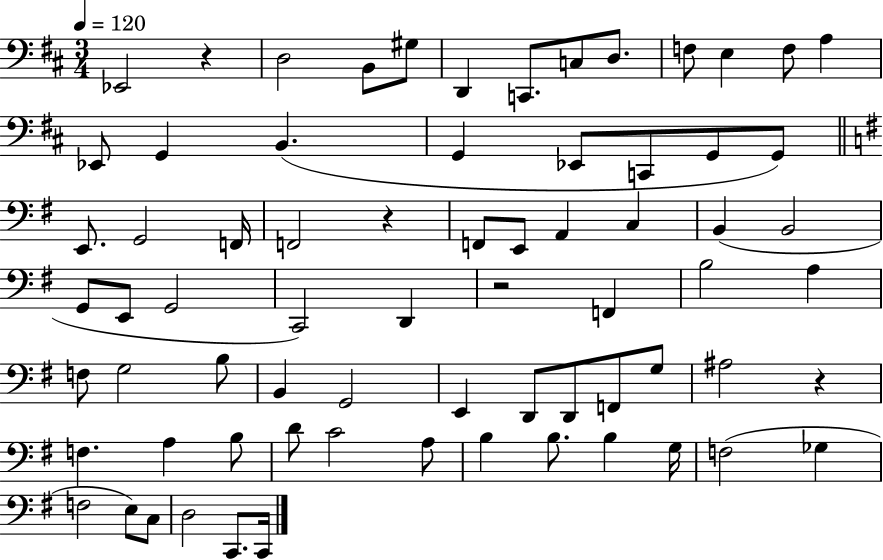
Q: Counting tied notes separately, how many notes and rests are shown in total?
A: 71